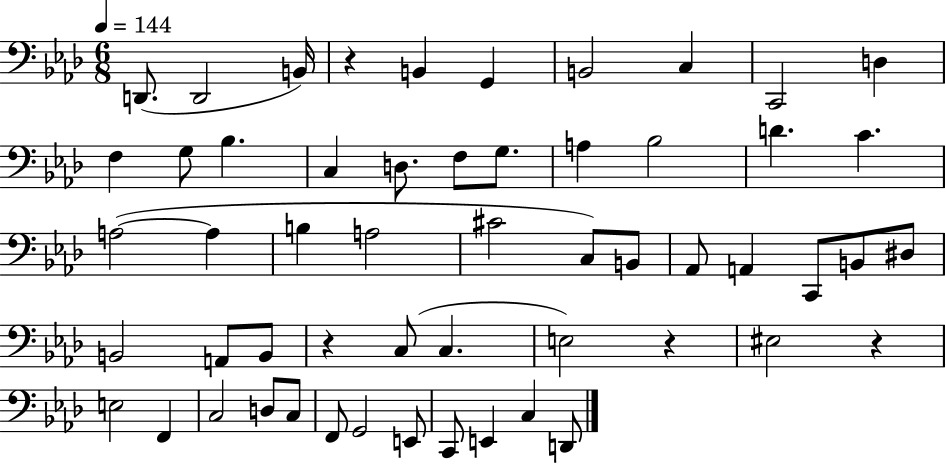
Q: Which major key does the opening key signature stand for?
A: Ab major